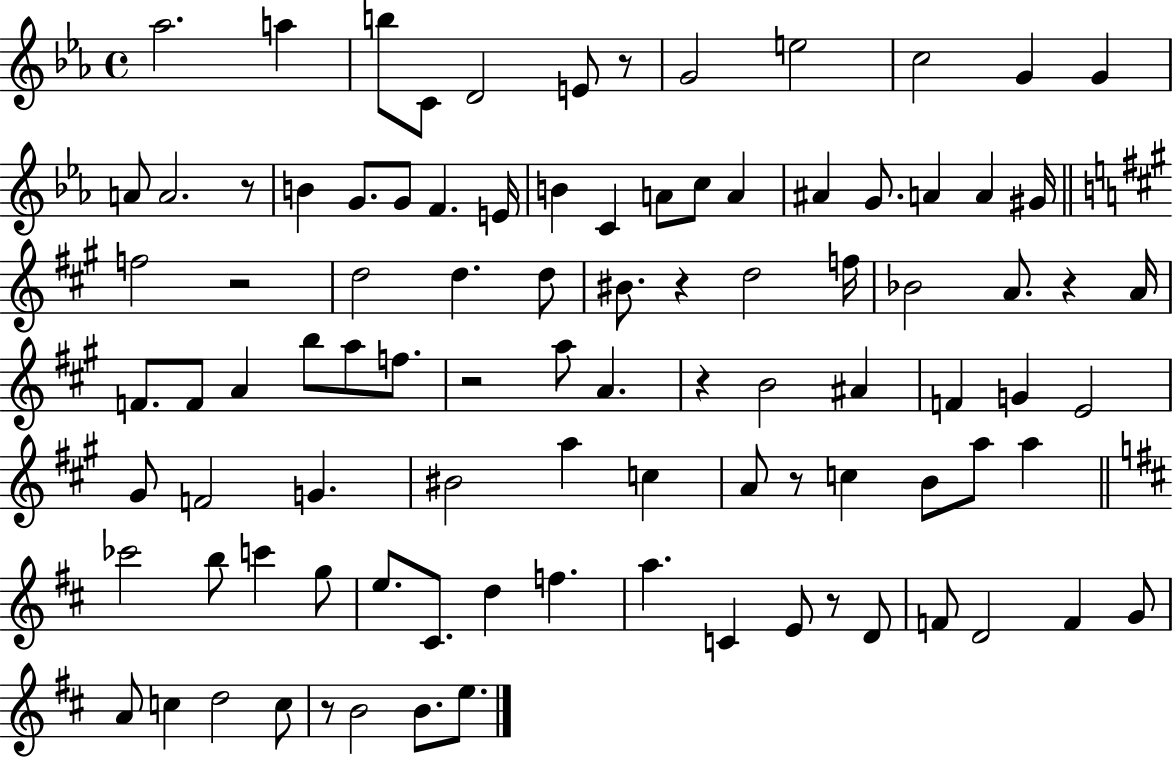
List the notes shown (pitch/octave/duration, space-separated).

Ab5/h. A5/q B5/e C4/e D4/h E4/e R/e G4/h E5/h C5/h G4/q G4/q A4/e A4/h. R/e B4/q G4/e. G4/e F4/q. E4/s B4/q C4/q A4/e C5/e A4/q A#4/q G4/e. A4/q A4/q G#4/s F5/h R/h D5/h D5/q. D5/e B#4/e. R/q D5/h F5/s Bb4/h A4/e. R/q A4/s F4/e. F4/e A4/q B5/e A5/e F5/e. R/h A5/e A4/q. R/q B4/h A#4/q F4/q G4/q E4/h G#4/e F4/h G4/q. B#4/h A5/q C5/q A4/e R/e C5/q B4/e A5/e A5/q Cb6/h B5/e C6/q G5/e E5/e. C#4/e. D5/q F5/q. A5/q. C4/q E4/e R/e D4/e F4/e D4/h F4/q G4/e A4/e C5/q D5/h C5/e R/e B4/h B4/e. E5/e.